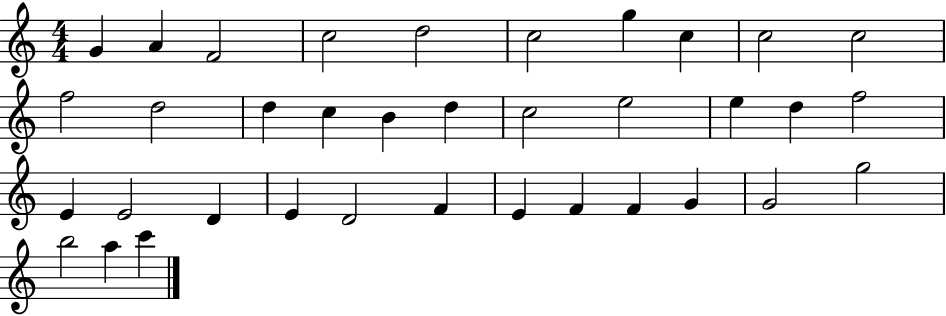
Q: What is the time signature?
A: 4/4